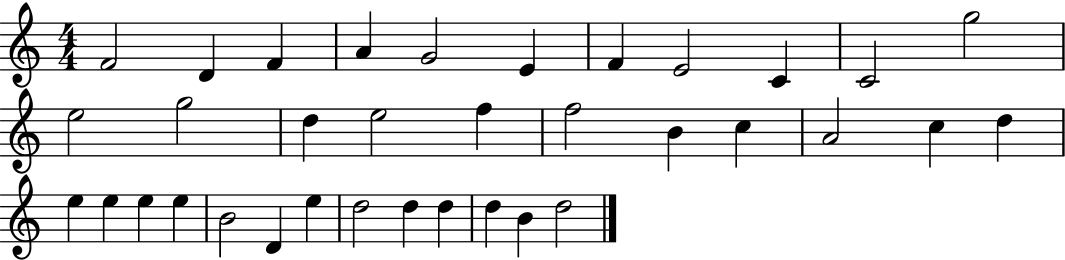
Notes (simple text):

F4/h D4/q F4/q A4/q G4/h E4/q F4/q E4/h C4/q C4/h G5/h E5/h G5/h D5/q E5/h F5/q F5/h B4/q C5/q A4/h C5/q D5/q E5/q E5/q E5/q E5/q B4/h D4/q E5/q D5/h D5/q D5/q D5/q B4/q D5/h